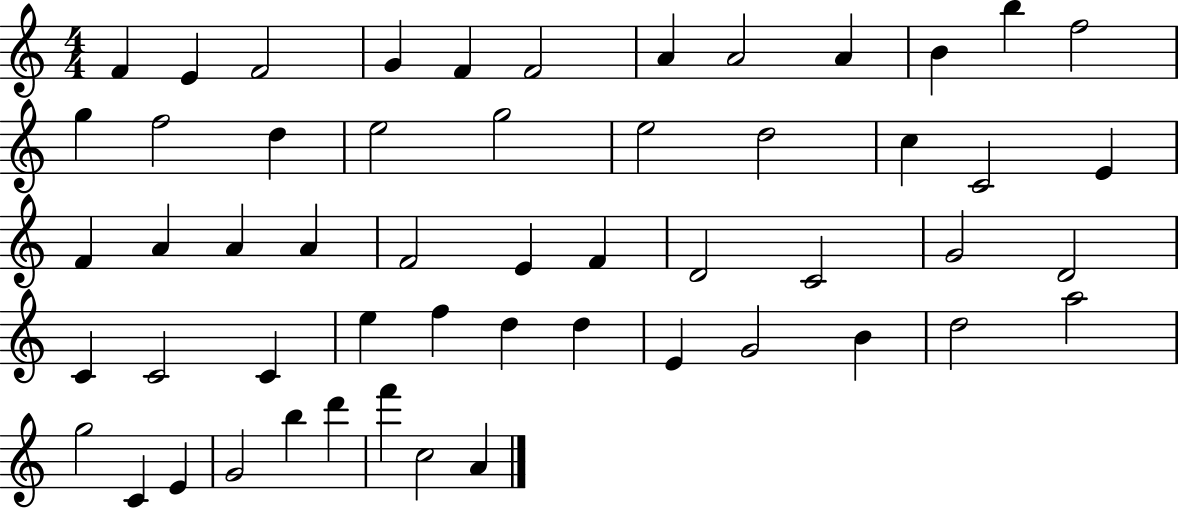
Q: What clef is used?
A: treble